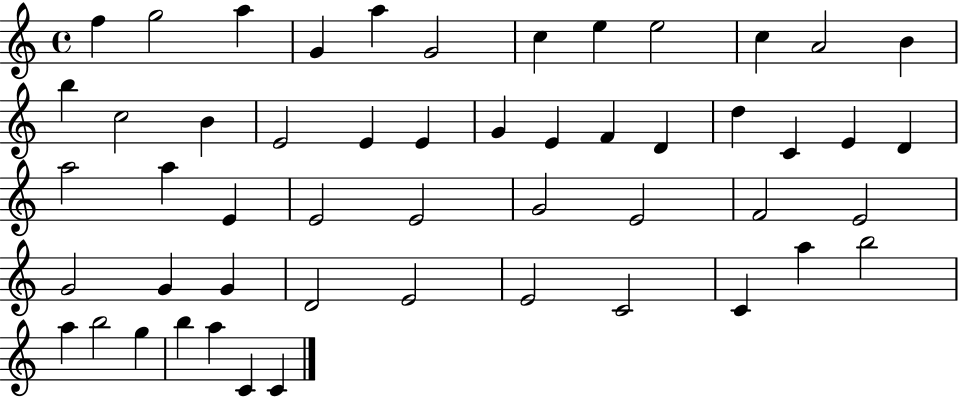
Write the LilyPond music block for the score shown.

{
  \clef treble
  \time 4/4
  \defaultTimeSignature
  \key c \major
  f''4 g''2 a''4 | g'4 a''4 g'2 | c''4 e''4 e''2 | c''4 a'2 b'4 | \break b''4 c''2 b'4 | e'2 e'4 e'4 | g'4 e'4 f'4 d'4 | d''4 c'4 e'4 d'4 | \break a''2 a''4 e'4 | e'2 e'2 | g'2 e'2 | f'2 e'2 | \break g'2 g'4 g'4 | d'2 e'2 | e'2 c'2 | c'4 a''4 b''2 | \break a''4 b''2 g''4 | b''4 a''4 c'4 c'4 | \bar "|."
}